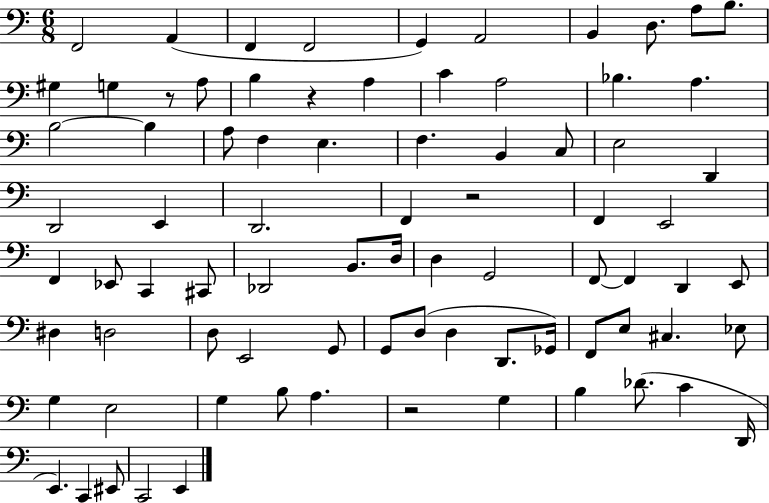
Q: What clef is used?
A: bass